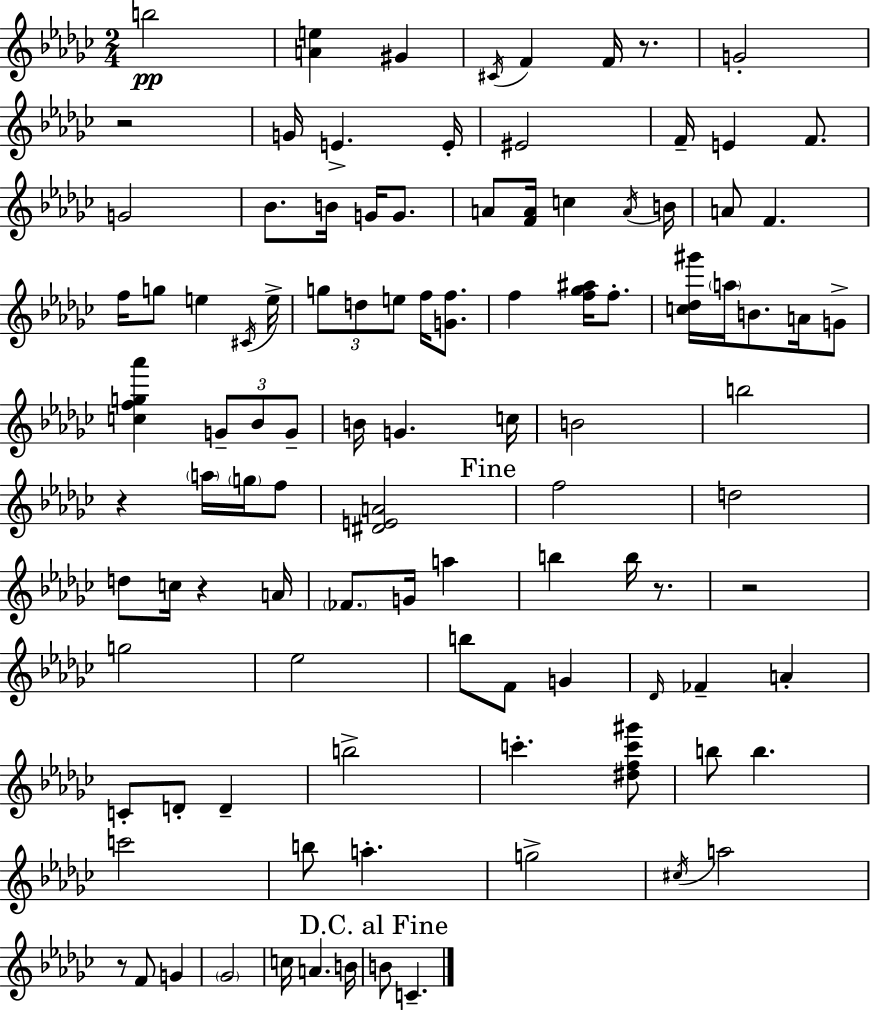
B5/h [A4,E5]/q G#4/q {C#4/s} F4/q F4/s R/e. G4/h R/h G4/s E4/q. E4/s E#4/h F4/s E4/q F4/e. G4/h Bb4/e. B4/s G4/s G4/e. A4/e [F4,A4]/s C5/q {A4/s} B4/s A4/e F4/q. F5/s G5/e E5/q {C#4/s} E5/s 3(G5/e D5/e E5/e) F5/s [G4,F5]/e. F5/q [F5,Gb5,A#5]/s F5/e. [C5,Db5,G#6]/s A5/s B4/e. A4/s G4/e [C5,F5,G5,Ab6]/q 3(G4/e Bb4/e G4/e) B4/s G4/q. C5/s B4/h B5/h R/q A5/s G5/s F5/e [D#4,E4,A4]/h F5/h D5/h D5/e C5/s R/q A4/s Fb4/e. G4/s A5/q B5/q B5/s R/e. R/h G5/h Eb5/h B5/e F4/e G4/q {Db4/s} Fb4/q A4/q C4/e D4/e D4/q B5/h C6/q. [D#5,F5,C6,G#6]/e B5/e B5/q. C6/h B5/e A5/q. G5/h {C#5/s} A5/h R/e F4/e G4/q Gb4/h C5/s A4/q. B4/s B4/e C4/q.